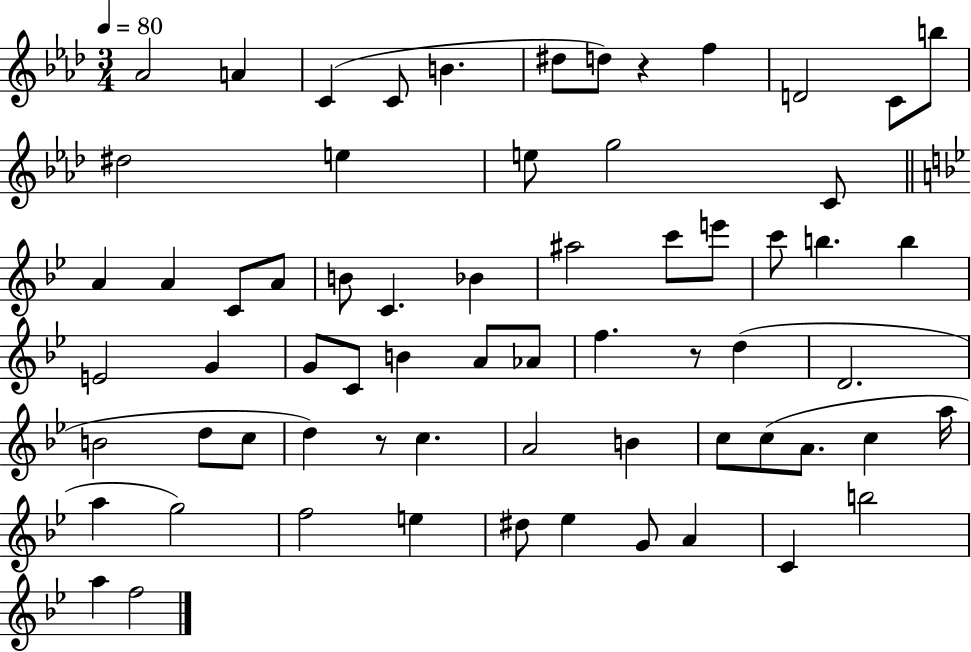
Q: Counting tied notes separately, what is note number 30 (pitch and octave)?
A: E4